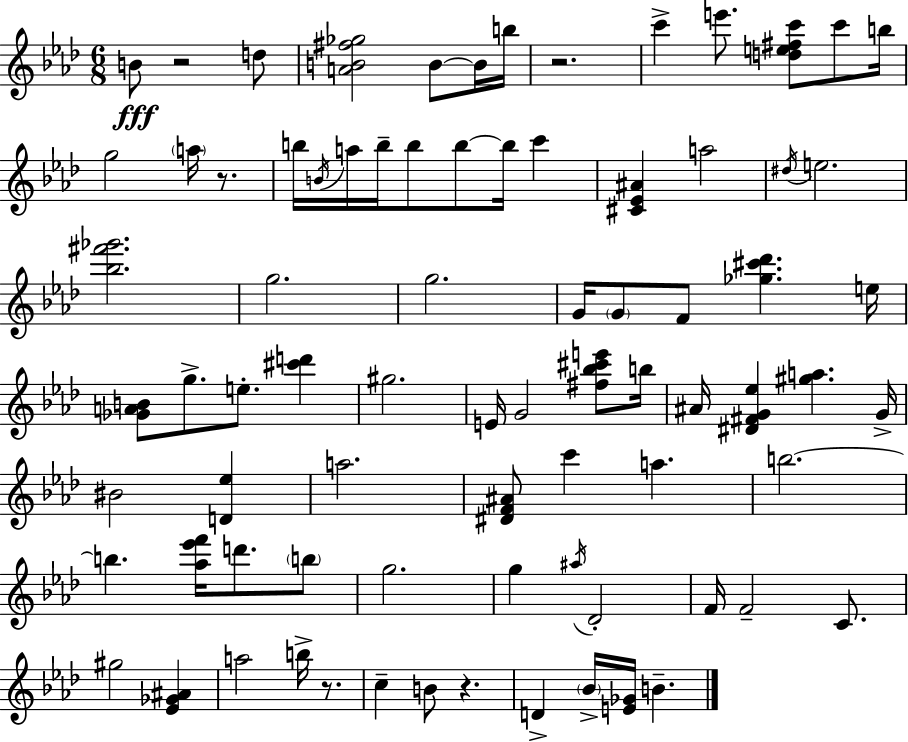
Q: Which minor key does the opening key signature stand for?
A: F minor